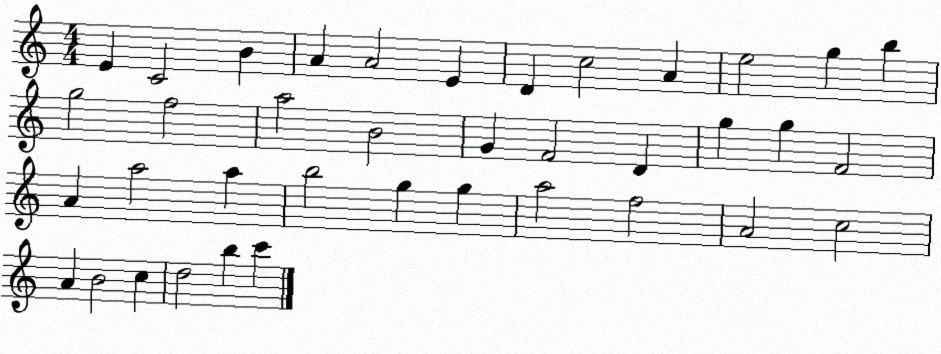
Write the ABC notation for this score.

X:1
T:
M:4/4
L:1/8
K:C
E2 C4 B2 | A2 A4 E2 | D2 c4 A2 | e4 g2 b2 |
g4 f4 | a4 B4 | G2 F4 D2 | g2 g2 F4 |
A2 a4 a2 | b4 g2 g2 | a4 f4 | A4 c4 |
A2 B4 c2 | d4 b2 c'2 |]